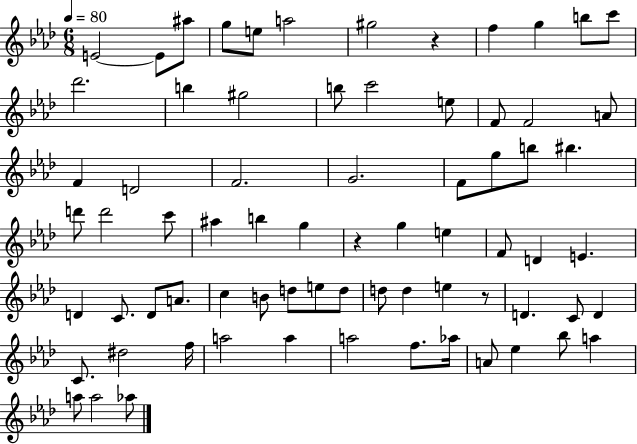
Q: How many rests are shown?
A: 3